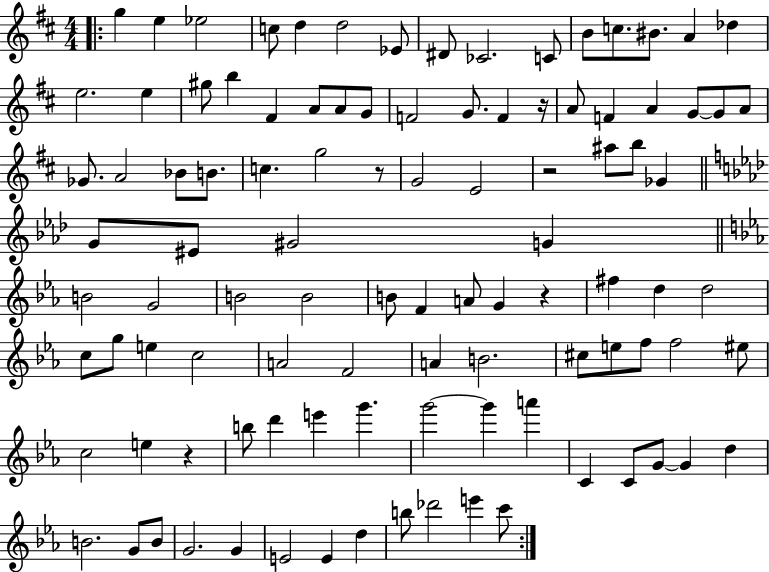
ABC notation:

X:1
T:
M:4/4
L:1/8
K:D
|: g2 e2 _e4 | =c d2 d4 _E | ^D _C6 =C | B =c3/2 ^B3/2 A2 _d2 |
e6 e2 | ^g b2 F2 A A =G | =F4 G3/2 =F2 z/2 | A =F2 A2 G- G A |
_G3/2 A4 _B =B3/2 | =c3 g4 z | G4 E4 | z4 ^a b _G2 ||
K:Fm
G ^E ^G4 =G2 ||
K:Eb
=B4 G4 | =B4 =B4 | =B F2 =A G2 z2 | ^f2 d2 d4 |
c g =e2 c4 | =A4 F4 | =A2 =B6 | ^c =e f f4 ^e |
c4 =e2 z2 | =b d'2 =e'2 g'3 | g'4- g'2 =a'2 | C2 C G- G2 d2 |
=B6 G =B | G6 G2 | =E4 =E2 d2 | =b _d'4 =e'2 c' :|